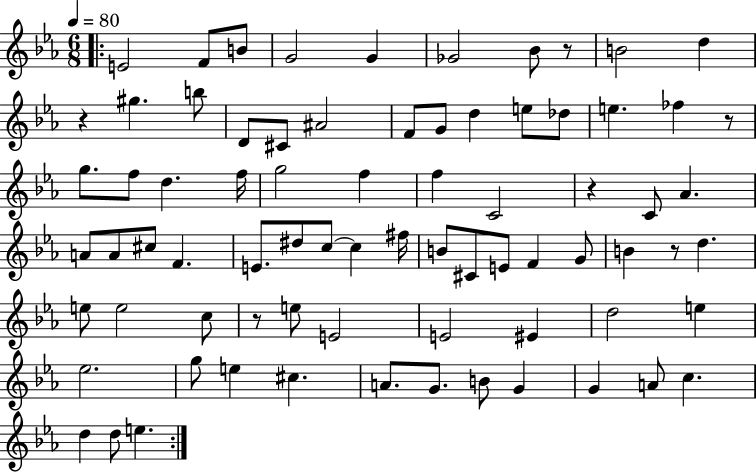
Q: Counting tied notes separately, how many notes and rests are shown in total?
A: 76